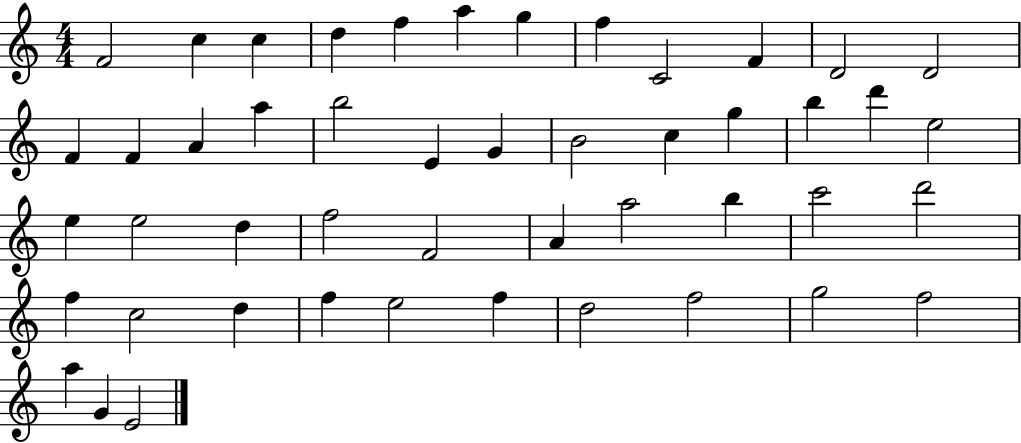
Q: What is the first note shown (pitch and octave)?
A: F4